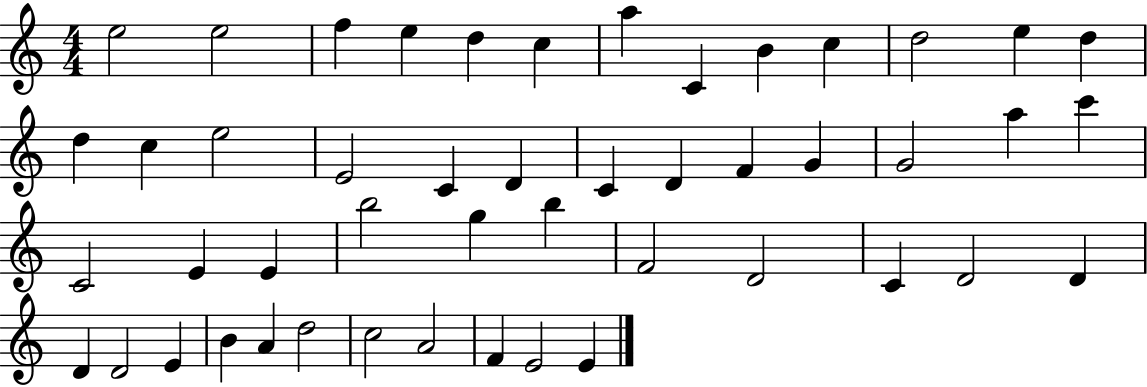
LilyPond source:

{
  \clef treble
  \numericTimeSignature
  \time 4/4
  \key c \major
  e''2 e''2 | f''4 e''4 d''4 c''4 | a''4 c'4 b'4 c''4 | d''2 e''4 d''4 | \break d''4 c''4 e''2 | e'2 c'4 d'4 | c'4 d'4 f'4 g'4 | g'2 a''4 c'''4 | \break c'2 e'4 e'4 | b''2 g''4 b''4 | f'2 d'2 | c'4 d'2 d'4 | \break d'4 d'2 e'4 | b'4 a'4 d''2 | c''2 a'2 | f'4 e'2 e'4 | \break \bar "|."
}